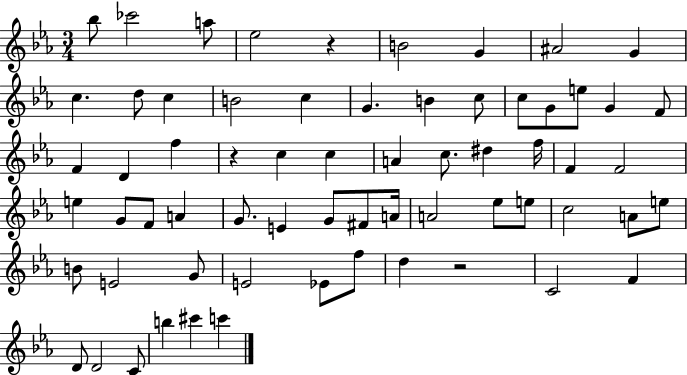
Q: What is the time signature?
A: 3/4